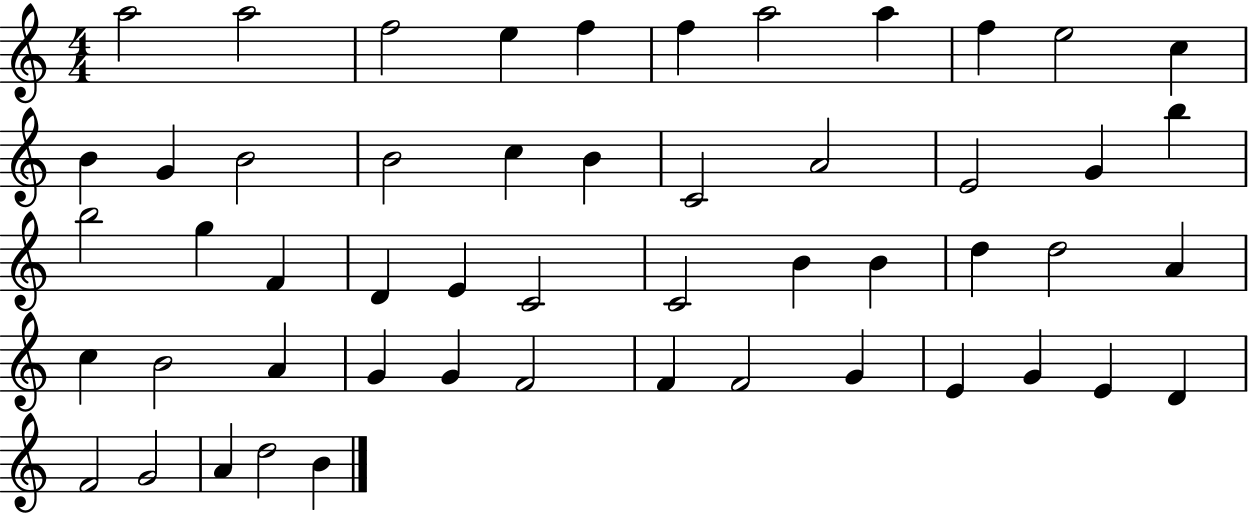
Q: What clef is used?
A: treble